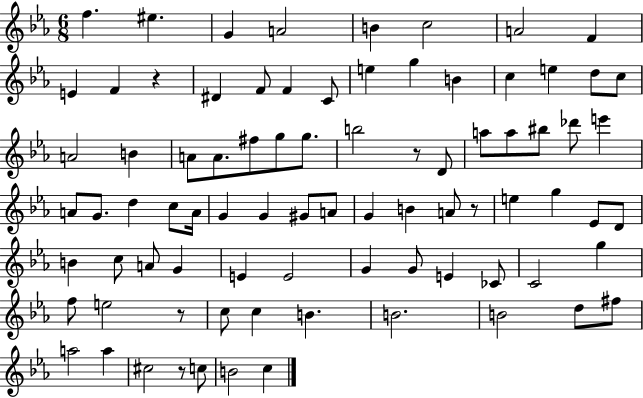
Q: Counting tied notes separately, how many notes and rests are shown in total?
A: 83